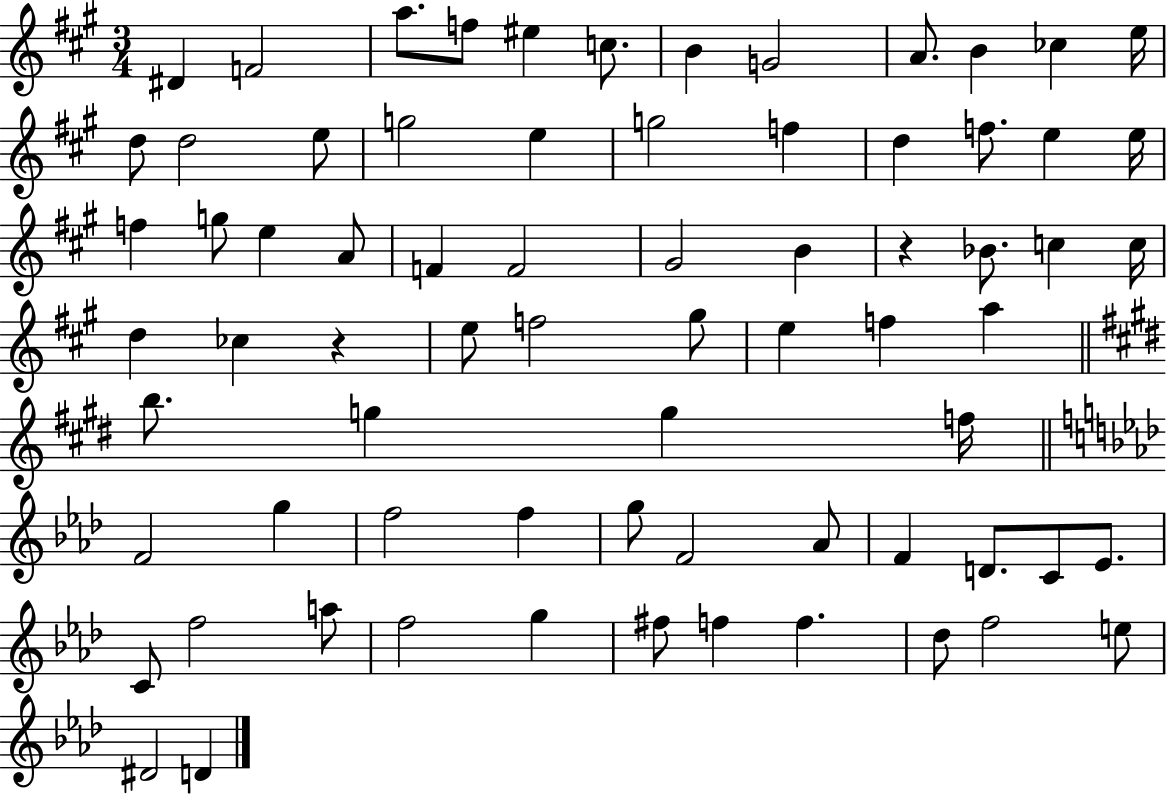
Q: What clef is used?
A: treble